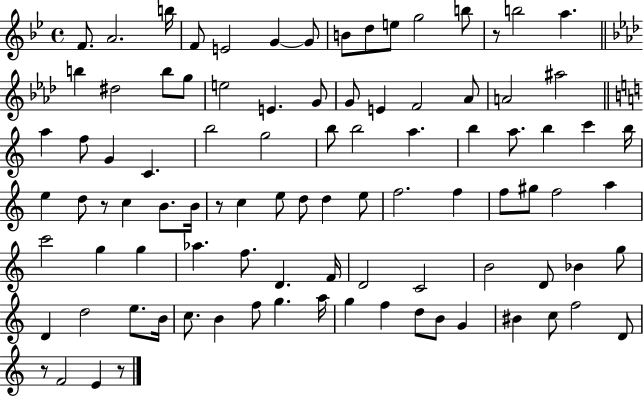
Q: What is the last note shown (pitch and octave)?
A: E4